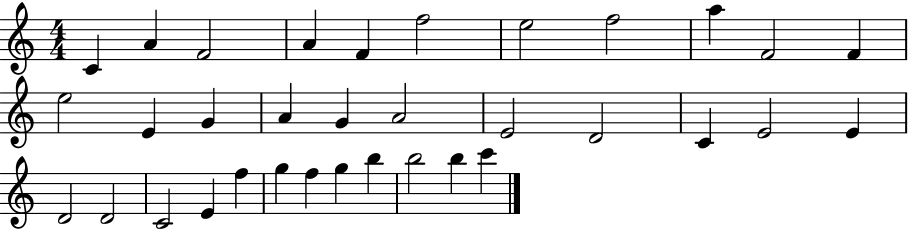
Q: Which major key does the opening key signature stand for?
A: C major